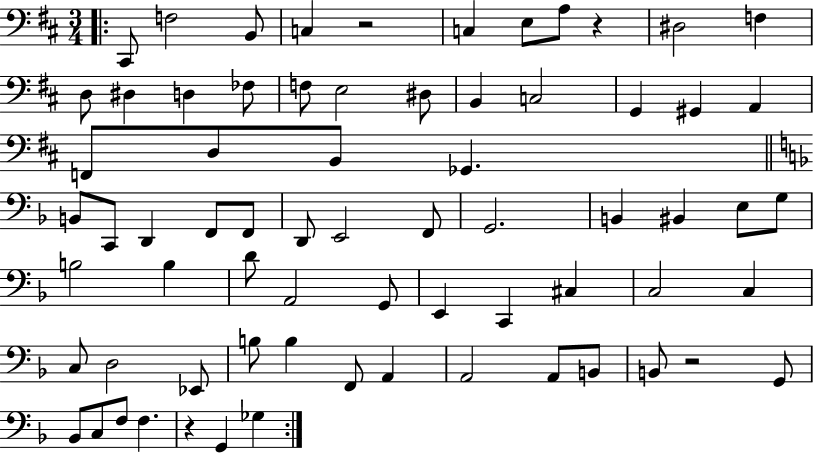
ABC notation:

X:1
T:
M:3/4
L:1/8
K:D clef=bass
|: C,, =F,4 B,, | =C,2 z4 | =C,2 E, A, z2 | ^D,4 =F,2 |
D, ^D,2 =D,2 _F, | =F, E,4 ^D, | B,,2 =C,4 | G,,2 ^G,,2 A,,2 |
=F,, D, B,, _G,,3 ||
K:Dm clef=bass
=B,, C,, D,,2 F,, F,, | D,, E,,4 F,, | G,,6 | =B,,2 ^B,,2 E, G, |
=B,4 =B,2 | D A,,4 G,, | E,,2 C,,2 ^C,2 | C,4 C,2 |
C, D,4 _E,, | =B, =B,2 F,, A,,2 | A,,4 A,, =B,, | =B,, z4 G,, |
B,, C, F, F,3 | z2 G,,2 _G,2 :|